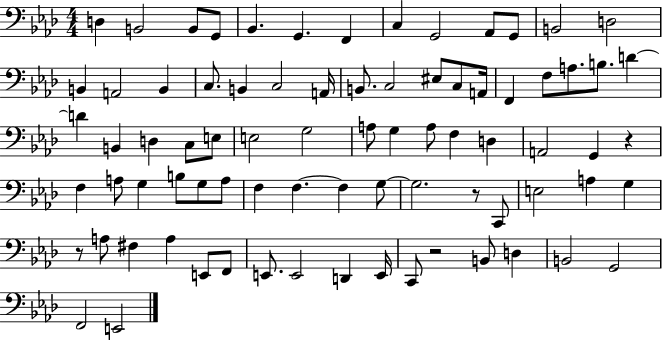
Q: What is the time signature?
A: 4/4